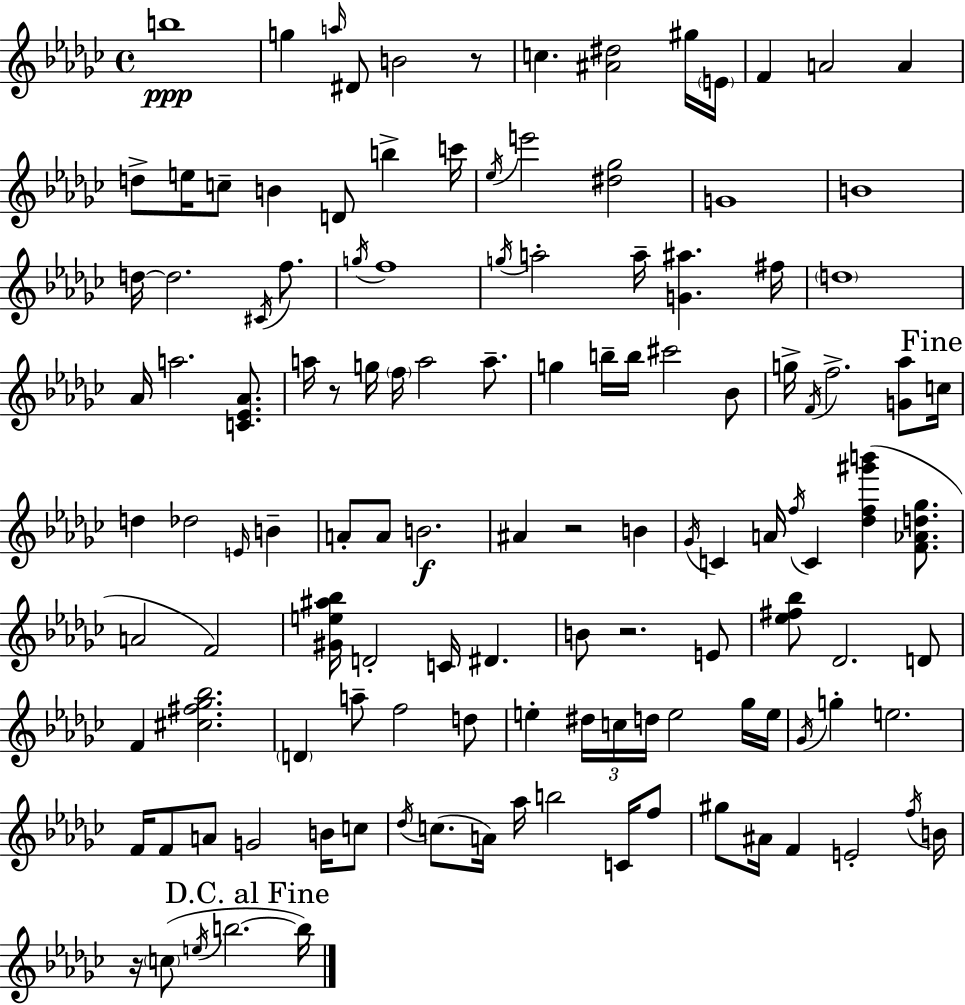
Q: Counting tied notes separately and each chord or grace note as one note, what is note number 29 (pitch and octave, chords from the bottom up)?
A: G5